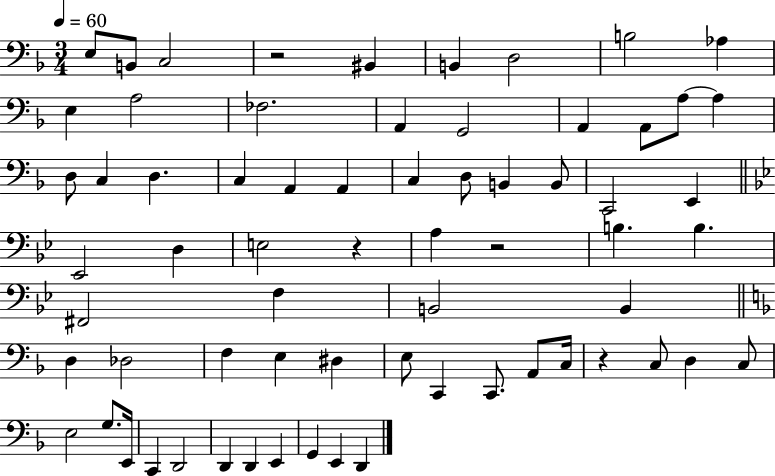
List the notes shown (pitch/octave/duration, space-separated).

E3/e B2/e C3/h R/h B#2/q B2/q D3/h B3/h Ab3/q E3/q A3/h Fb3/h. A2/q G2/h A2/q A2/e A3/e A3/q D3/e C3/q D3/q. C3/q A2/q A2/q C3/q D3/e B2/q B2/e C2/h E2/q Eb2/h D3/q E3/h R/q A3/q R/h B3/q. B3/q. F#2/h F3/q B2/h B2/q D3/q Db3/h F3/q E3/q D#3/q E3/e C2/q C2/e. A2/e C3/s R/q C3/e D3/q C3/e E3/h G3/e. E2/s C2/q D2/h D2/q D2/q E2/q G2/q E2/q D2/q